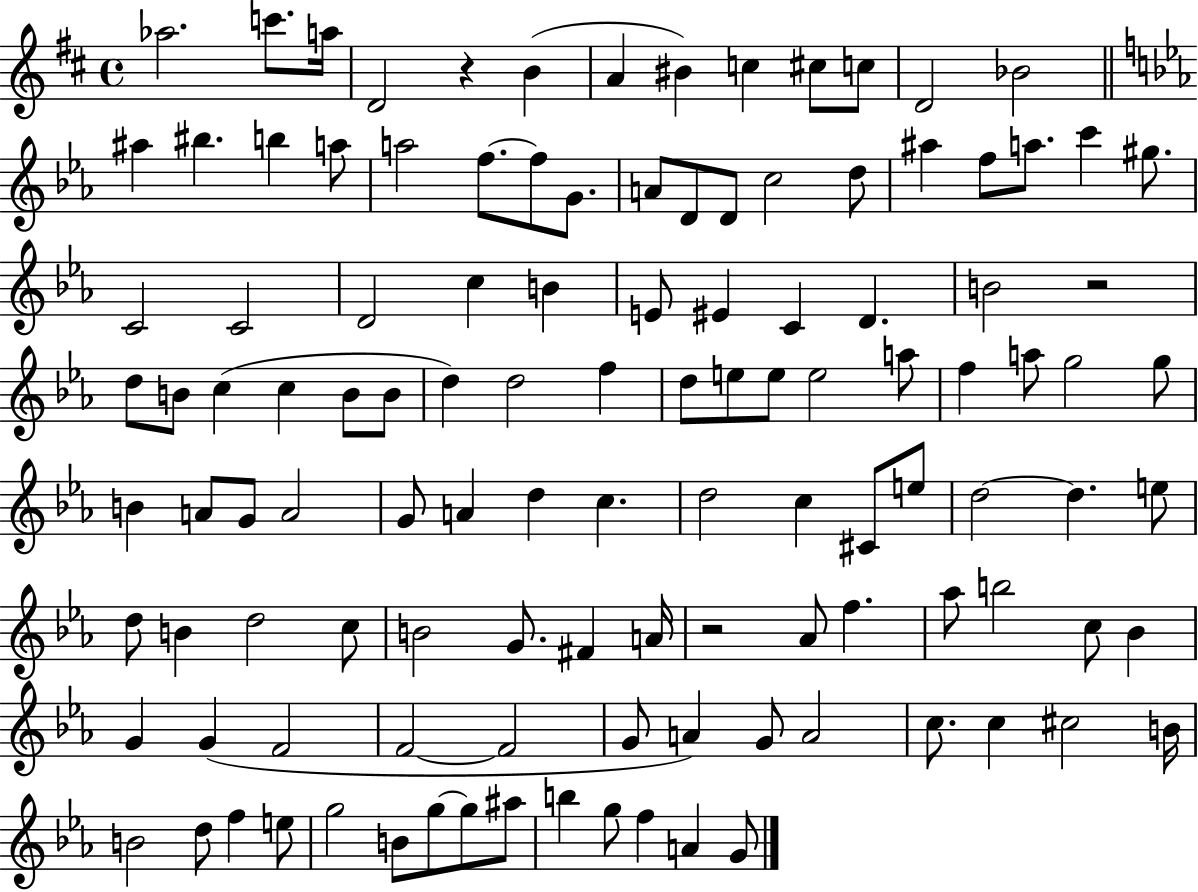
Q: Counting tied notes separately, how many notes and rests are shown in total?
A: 117